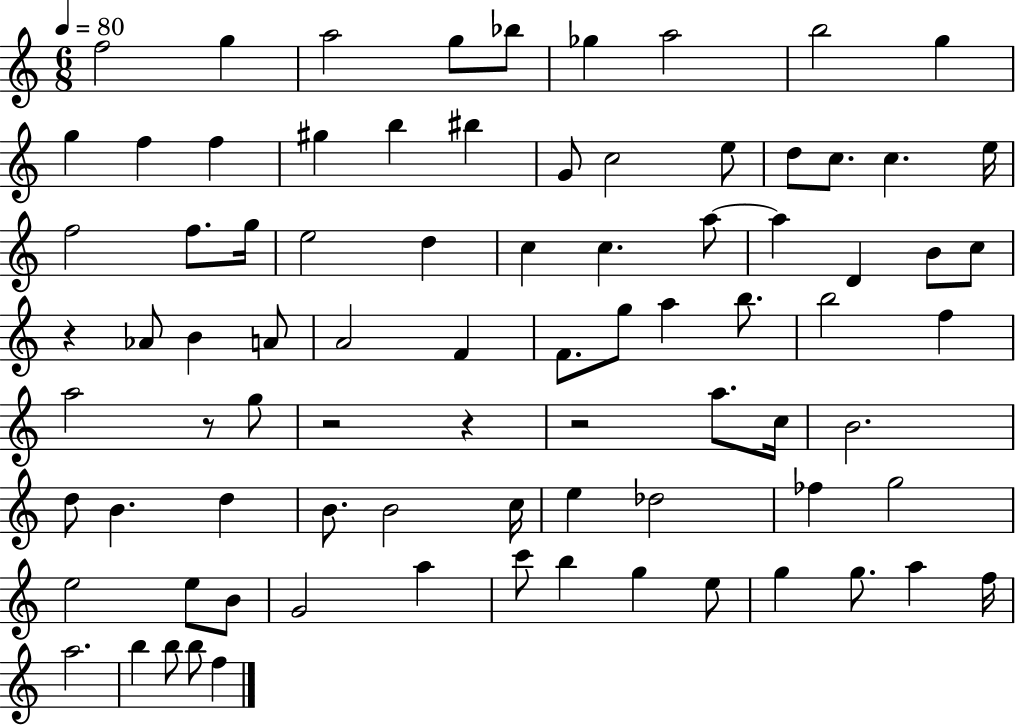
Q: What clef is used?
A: treble